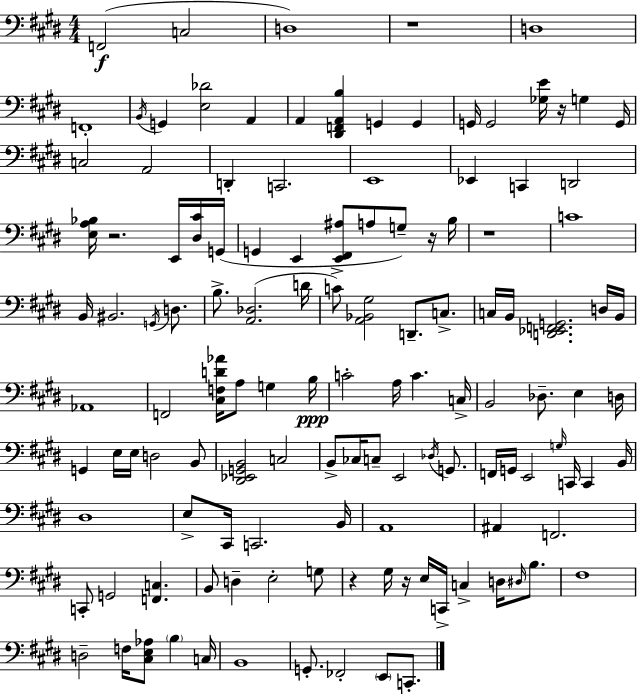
F2/h C3/h D3/w R/w D3/w F2/w {B2/s} G2/q [E3,Db4]/h A2/q A2/q [D#2,F2,A2,B3]/q G2/q G2/q G2/s G2/h [Gb3,E4]/s R/s G3/q G2/s C3/h A2/h D2/q C2/h. E2/w Eb2/q C2/q D2/h [E3,A3,Bb3]/s R/h. E2/s [D#3,C#4]/s G2/s G2/q E2/q [E2,F#2,A#3]/e A3/e G3/e R/s B3/s R/w C4/w B2/s B#2/h. {G2/s} D3/e. B3/e. [A2,Db3]/h. D4/s C4/e [A2,Bb2,G#3]/h D2/e. C3/e. C3/s B2/s [D2,Eb2,F2,G2]/h. D3/s B2/s Ab2/w F2/h [C#3,F3,D4,Ab4]/s A3/e G3/q B3/s C4/h A3/s C4/q. C3/s B2/h Db3/e. E3/q D3/s G2/q E3/s E3/s D3/h B2/e [D#2,Eb2,G2,B2]/h C3/h B2/e Cb3/s C3/e E2/h {Db3/s} G2/e. F2/s G2/s E2/h {G3/s} C2/s C2/q B2/s D#3/w E3/e C#2/s C2/h. B2/s A2/w A#2/q F2/h. C2/e G2/h [F2,C3]/q. B2/e D3/q E3/h G3/e R/q G#3/s R/s E3/s C2/s C3/q D3/s {D#3/s} B3/e. F#3/w D3/h F3/s [C#3,E3,Ab3]/e B3/q C3/s B2/w G2/e. Fb2/h E2/e C2/e.